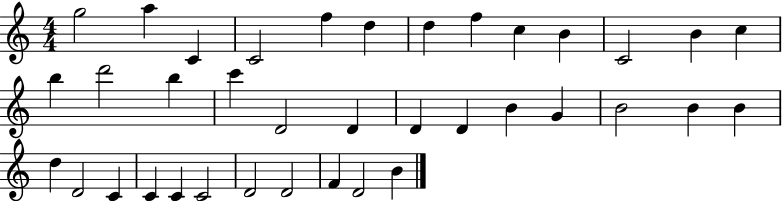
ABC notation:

X:1
T:
M:4/4
L:1/8
K:C
g4 a2 C2 | C4 f2 d2 | d2 f2 c2 B2 | C4 B2 c2 |
b2 d'4 b2 | c'2 D4 D2 | D2 D2 B2 G2 | B4 B2 B2 |
d2 D4 C2 | C2 C2 C4 | D4 D4 | F2 D4 B2 |]